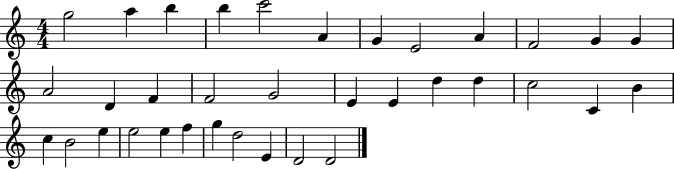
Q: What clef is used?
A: treble